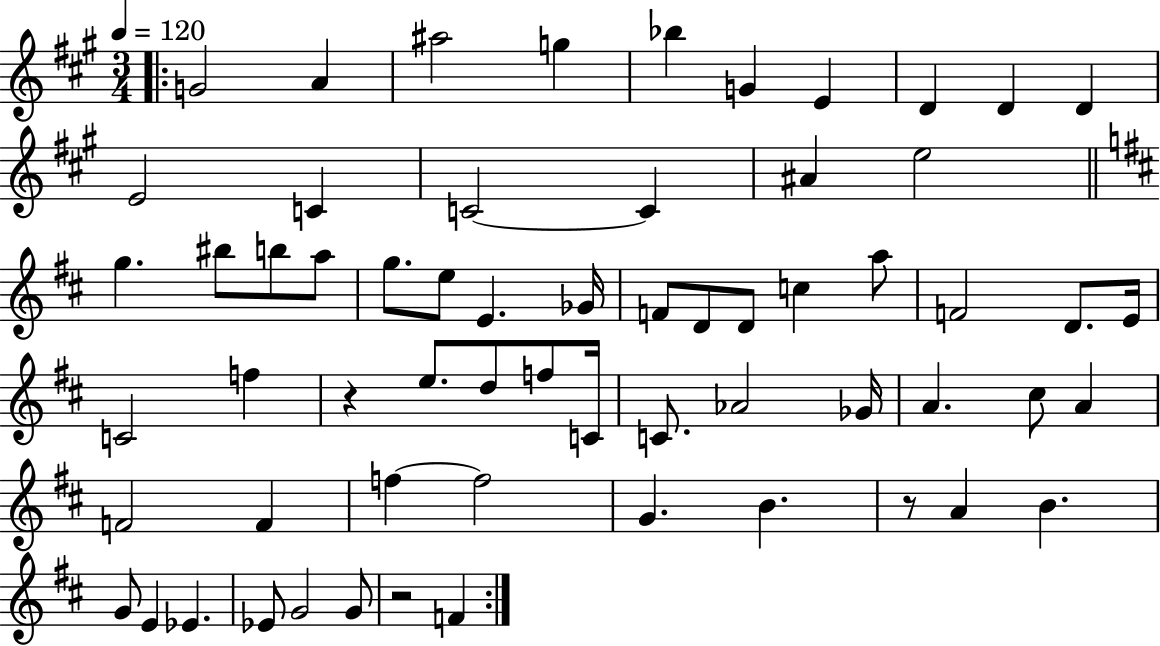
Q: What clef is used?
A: treble